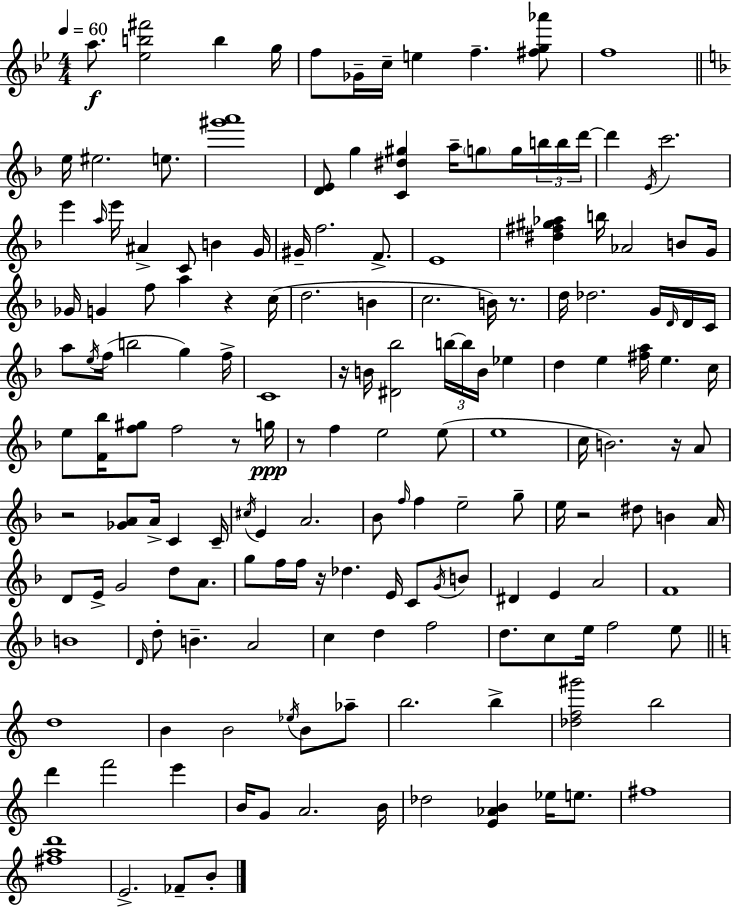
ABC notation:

X:1
T:
M:4/4
L:1/8
Q:1/4=60
K:Gm
!f!a3/2 [e=b^f']4 =b2 g/2 | f !tenuto!_G/2 !tenuto!c/2 =e2 !tenuto!f3 [^f=g_a'] | f8 ||
K:F
e/2 ^e6 =e3/2 | [^g'a']8 | [DE] g2 [C^d^g]2 !tenuto!a/2 =g =g/2 (3=b/2 =b/2 =d'/2- | d'2 {/E/2} c'6 |
e'2 {a/2} e'/2 !accent!^A2 C =B2 G/2 | !tenuto!^G/2 f6 !accent!F3/2 | E8 | [^d^f^g_a]2 =b/2 _A4 =B =G/2 |
_G/2 =G2 f a2 z2 (c/2 | d6 =B2 | c6 =B/2) z3/2 | d/2 _d6 G/2 {=D/2} =D/2 C/2 |
a {/e/2} (f/2 =b4 g2) !accent!f/2 | C8 | z/2 =B/2 [^D_b]4 (3=b/2- =b/2 =B/2 _e2 | d2 e2 [^fa]/2 e3 c/2 |
e [Fb]/2 [f^g] f4 z !ppp!=g/2 | z f2 e4 (e | e8 | c/2 =B6) z/2 A |
z4 [_GA] !accent!A/2 C2 !tenuto!C/2 | {/^c/2} E2 A6 | B {f/2} f2 !tenuto!e4 !tenuto!g | e/2 z4 ^d =B2 A/2 |
D !accent!E/2 G4 d A3/2 | g f/2 f/2 z/2 _d3 E/2 C {/G/2} =B | ^D2 E2 A4 | F8 |
=B8 | {D/2} .d !tenuto!=B3 A4 | c2 d2 f4 | d3/2 c e/2 f4 e ||
K:C
d8 | B2 B4 {/_e/2} B !tenuto!_a | b6 !accent!b2 | [_df^g']4 b4 |
d'2 f'4 e'2 | B/2 G A6 B/2 | _d4 [E_AB]2 _e/2 =e3/2 | ^f8 |
[^fad']8 | !accent!E6 !tenuto!_F .B |]